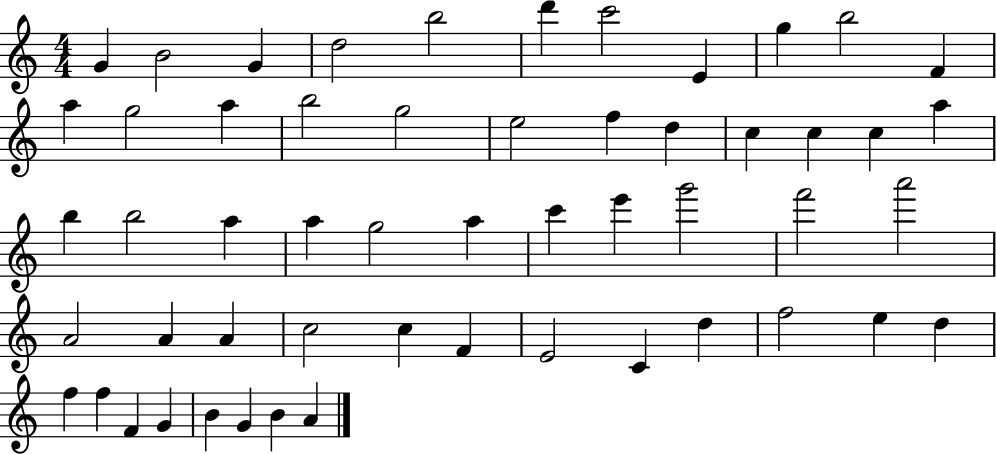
X:1
T:
M:4/4
L:1/8
K:C
G2 B4 G2 | d4 b4 | d'2 c'4 E2 | g2 b4 F2 |
a2 g4 a2 | b4 g4 | e4 f2 d2 | c2 c2 c2 a2 |
b2 b4 a2 | a2 g4 a2 | c'2 e'2 g'4 | f'4 a'4 |
A4 A2 A2 | c4 c2 F2 | E4 C2 d2 | f4 e2 d2 |
f2 f2 F2 G2 | B2 G2 B2 A2 |]